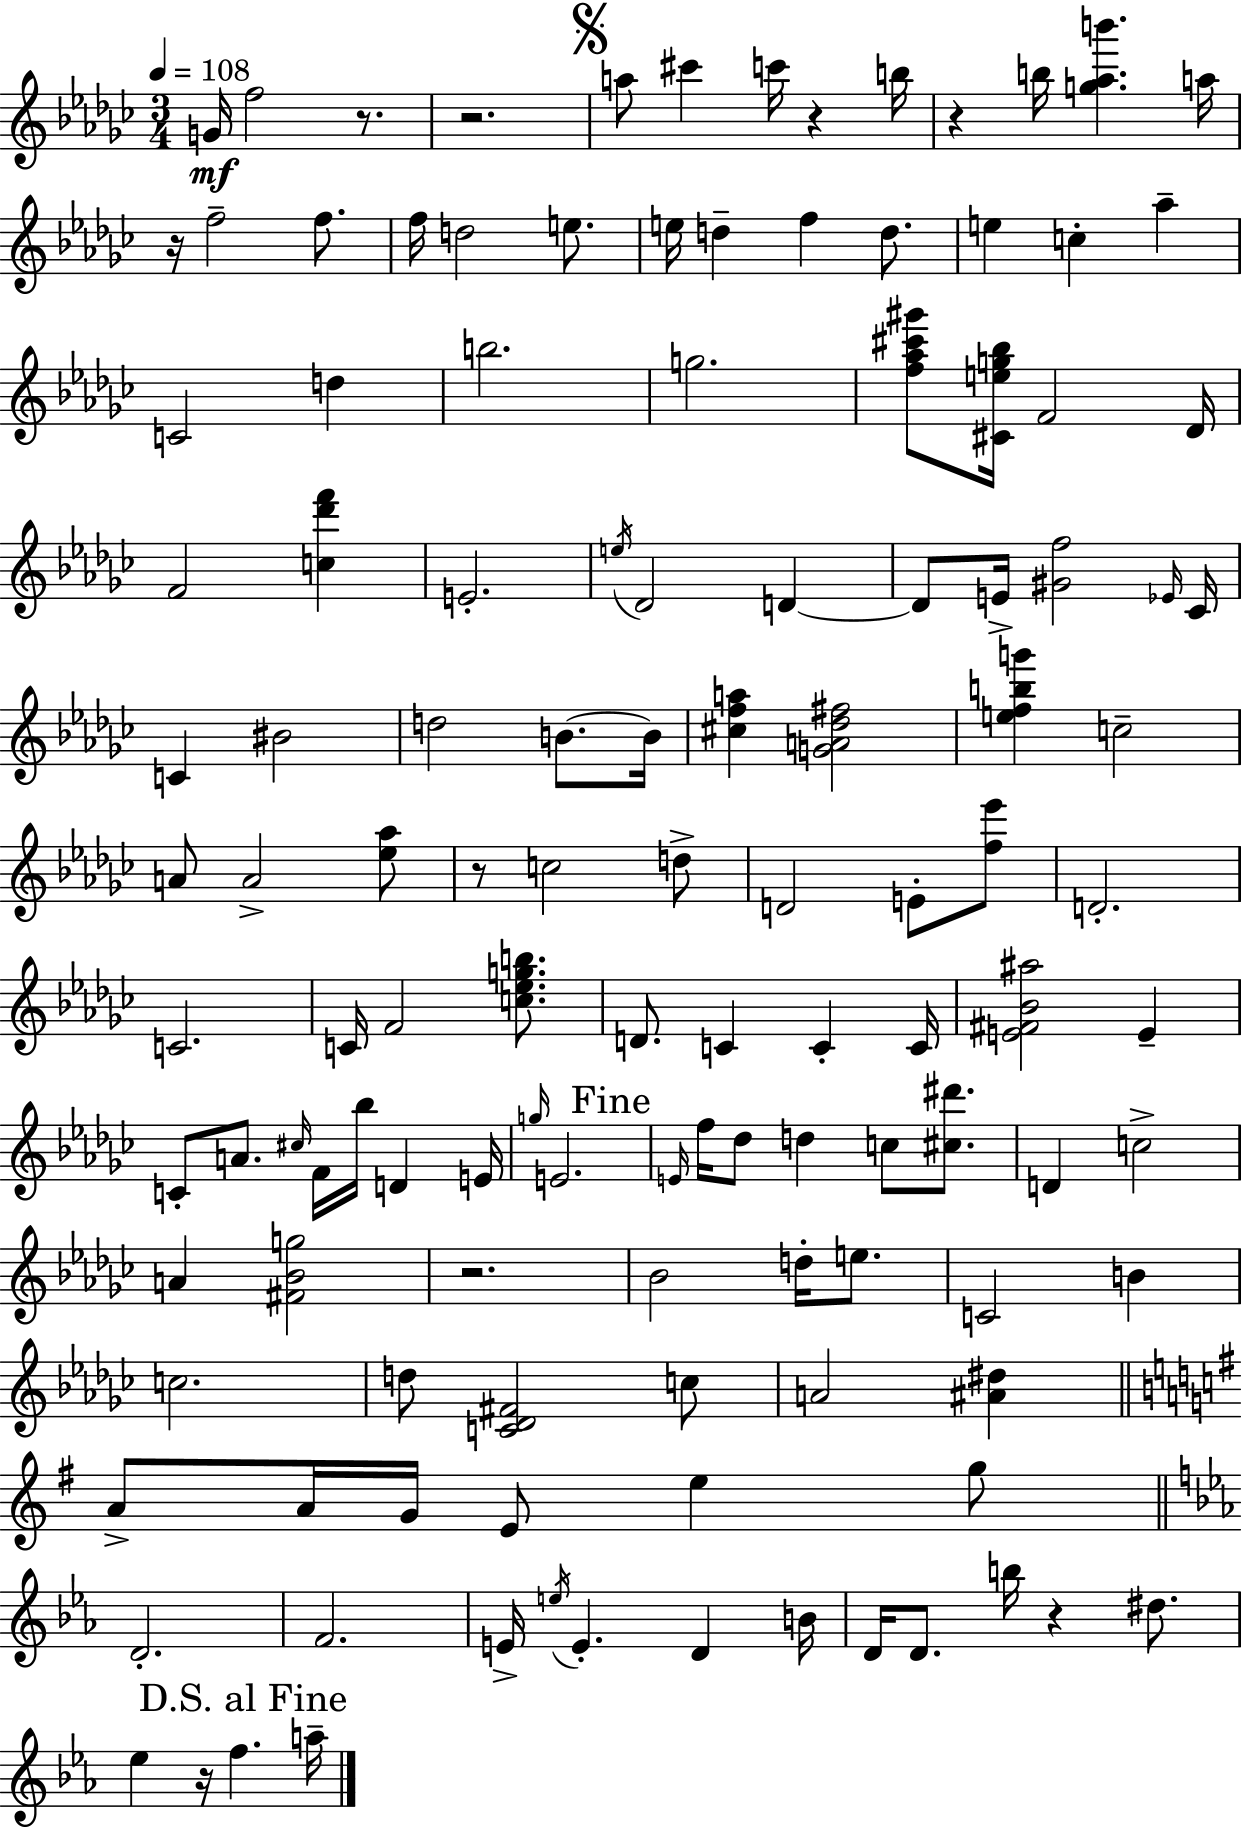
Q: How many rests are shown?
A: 9